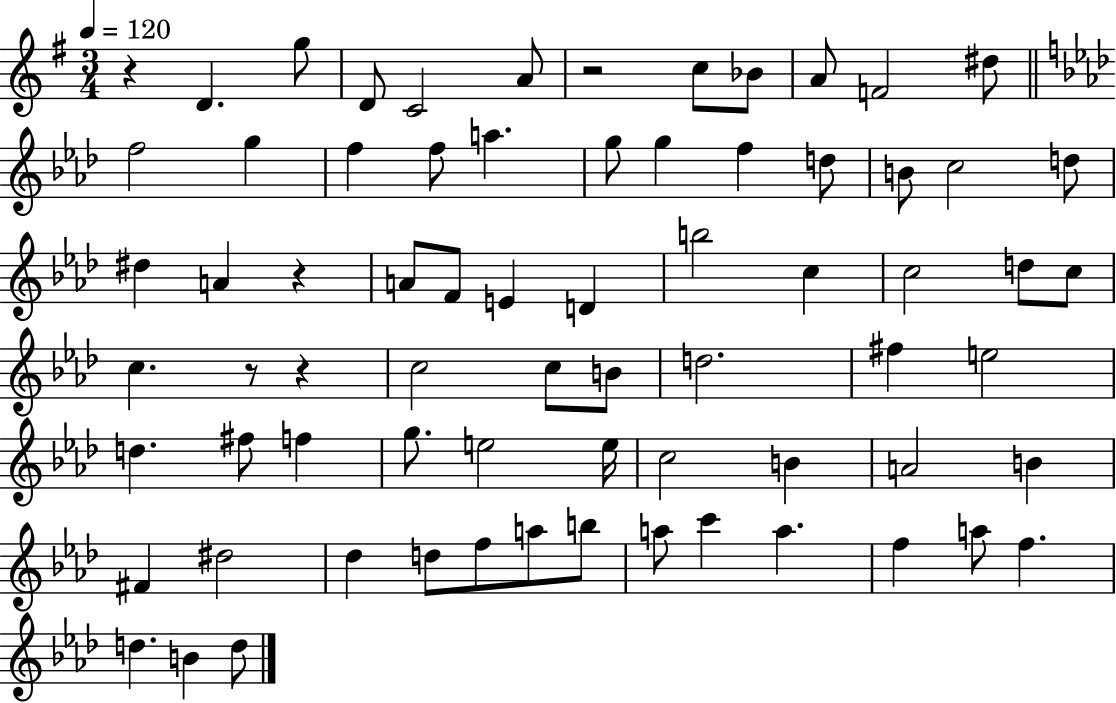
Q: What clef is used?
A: treble